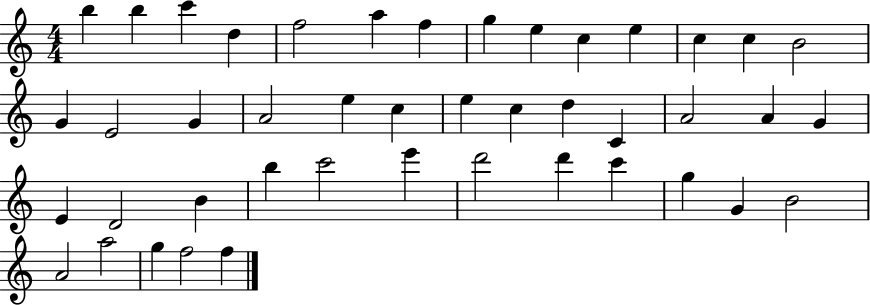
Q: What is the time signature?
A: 4/4